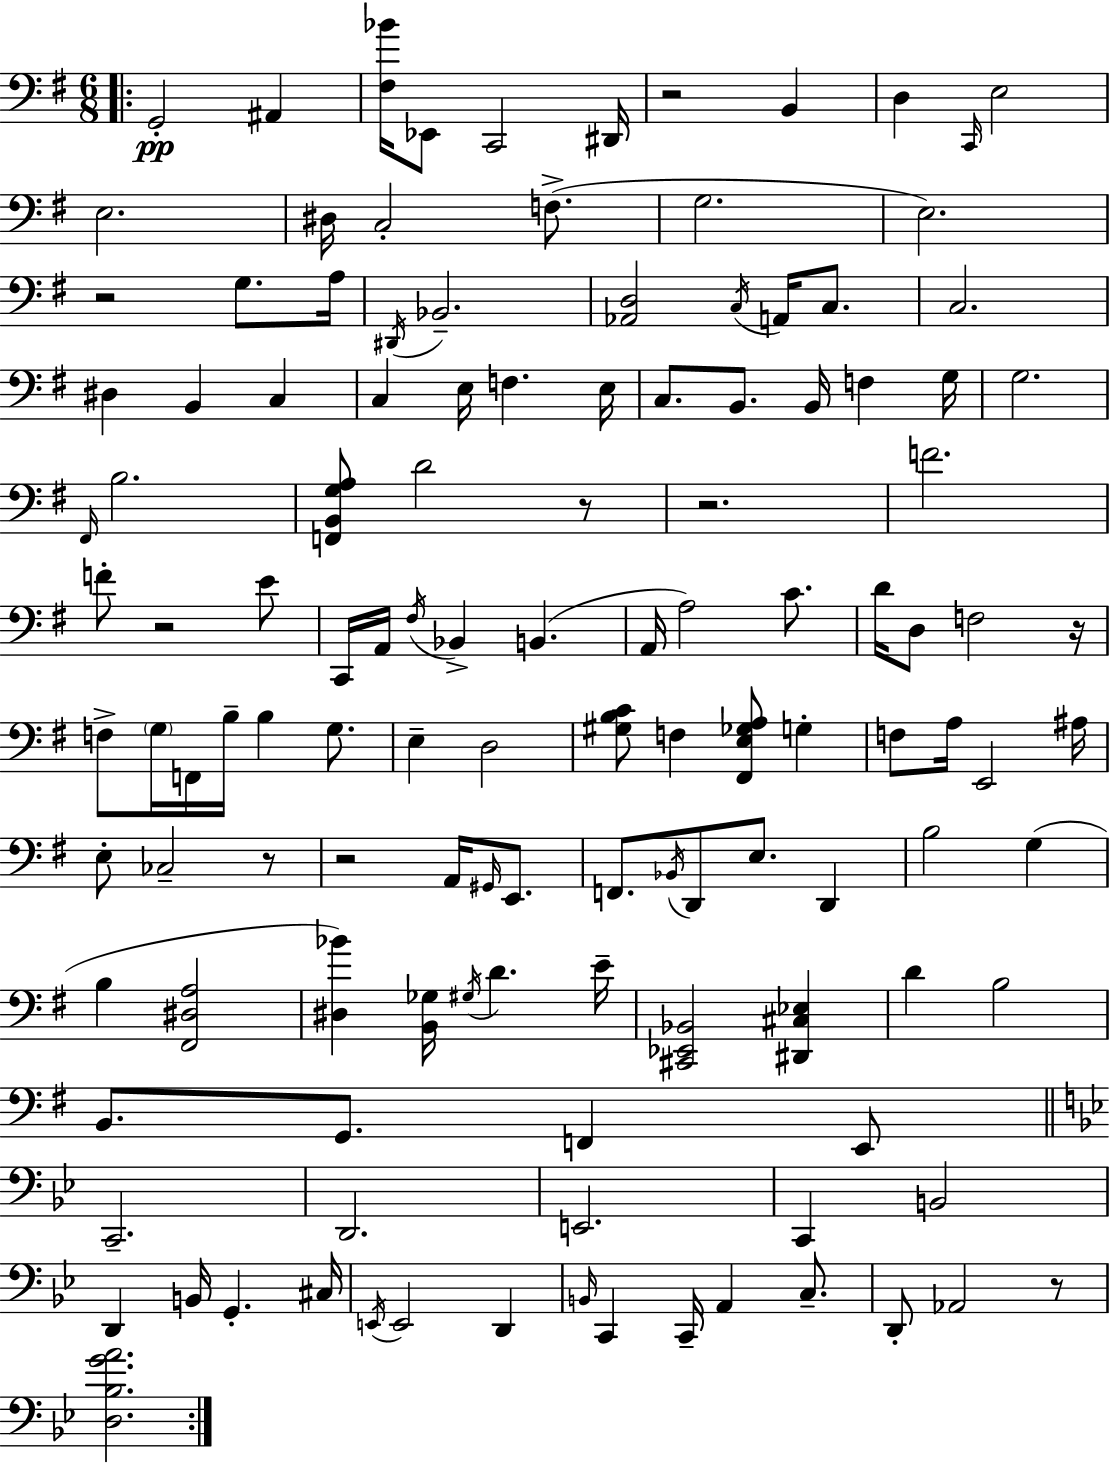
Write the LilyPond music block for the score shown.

{
  \clef bass
  \numericTimeSignature
  \time 6/8
  \key e \minor
  \repeat volta 2 { \bar ".|:" g,2-.\pp ais,4 | <fis bes'>16 ees,8 c,2 dis,16 | r2 b,4 | d4 \grace { c,16 } e2 | \break e2. | dis16 c2-. f8.->( | g2. | e2.) | \break r2 g8. a16 | \acciaccatura { dis,16 } bes,2.-- | <aes, d>2 \acciaccatura { c16 } a,16 c8. | c2. | \break dis4 b,4 c4 | c4 e16 f4. e16 | c8. b,8. b,16 f4 g16 | g2. | \break \grace { fis,16 } b2. | <f, b, g a>8 d'2 r8 | r2. | f'2. | \break f'8-. r2 e'8 | c,16 a,16 \acciaccatura { fis16 } bes,4-> b,4.( | a,16 a2) c'8. | d'16 d8 f2 r16 | \break f8-> \parenthesize g16 f,16 b16-- b4 g8. | e4-- d2 | <gis b c'>8 f4 <fis, e ges a>8 g4-. | f8 a16 e,2 ais16 | \break e8-. ces2-- r8 | r2 a,16 \grace { gis,16 } e,8. | f,8. \acciaccatura { bes,16 } d,8 e8. d,4 | b2 g4( | \break b4 <fis, dis a>2 | <dis bes'>4) <b, ges>16 \acciaccatura { gis16 } d'4. e'16-- | <cis, ees, bes,>2 <dis, cis ees>4 | d'4 b2 | \break b,8. g,8. f,4 e,8 | \bar "||" \break \key g \minor c,2.-- | d,2. | e,2. | c,4 b,2 | \break d,4 b,16 g,4.-. cis16 | \acciaccatura { e,16 } e,2 d,4 | \grace { b,16 } c,4 c,16-- a,4 c8.-- | d,8-. aes,2 r8 | \break <d bes g' a'>2. | }
}